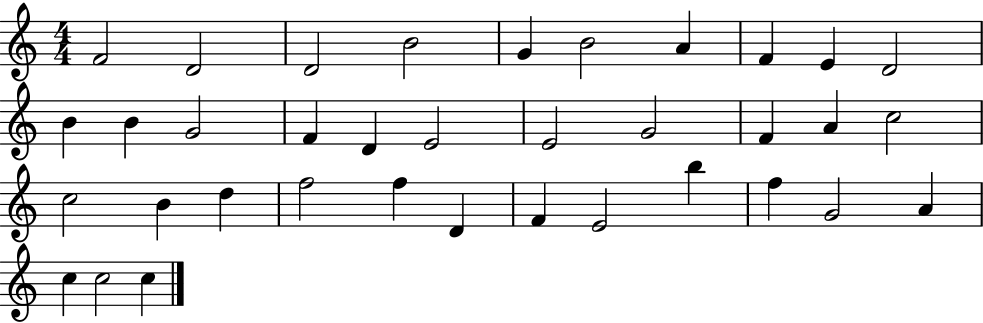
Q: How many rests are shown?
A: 0